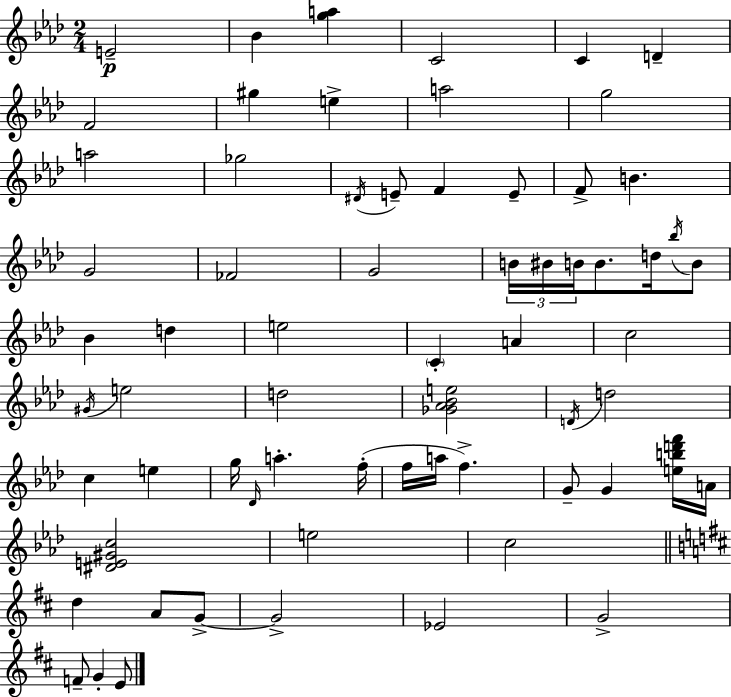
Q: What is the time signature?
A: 2/4